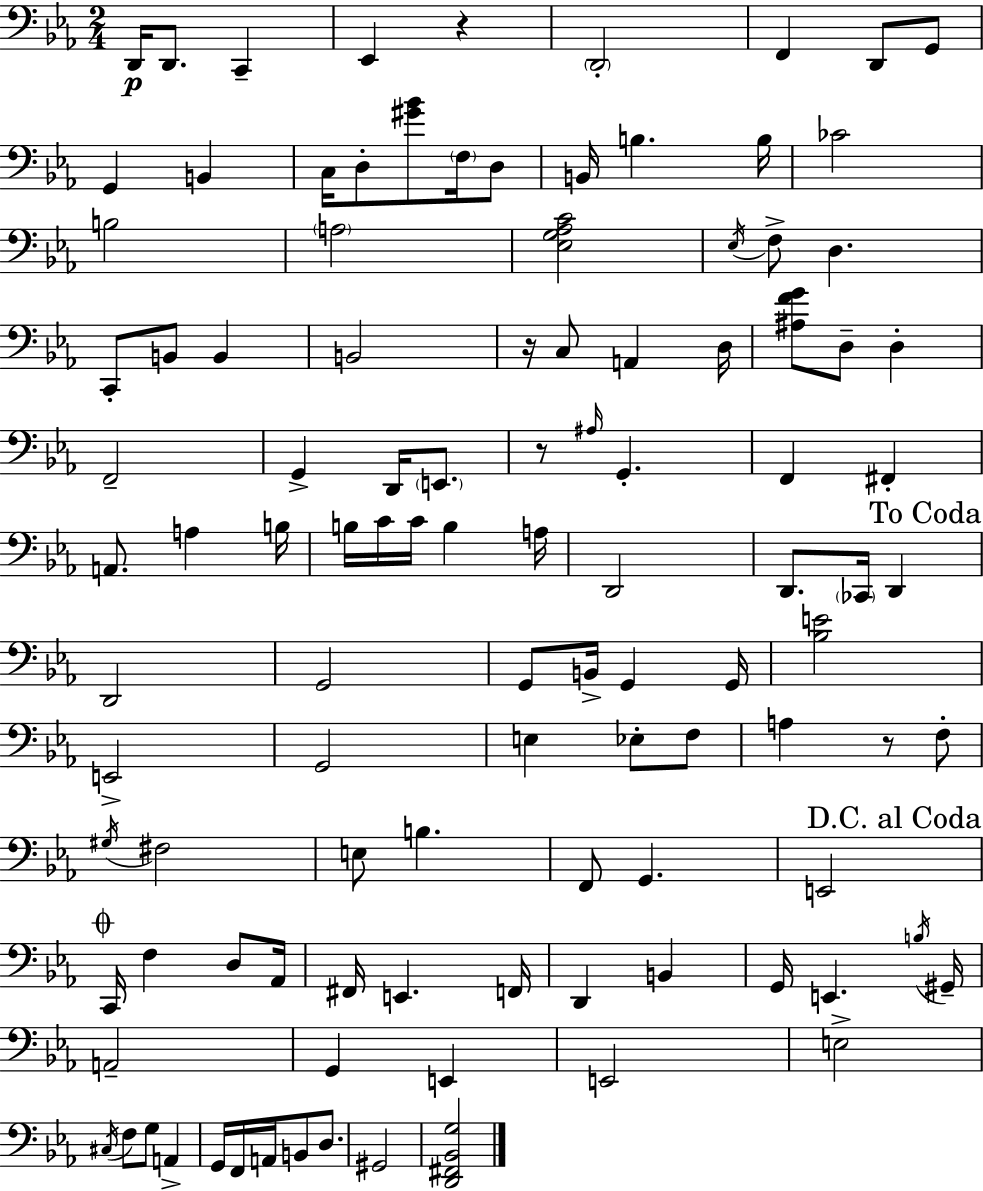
{
  \clef bass
  \numericTimeSignature
  \time 2/4
  \key c \minor
  d,16\p d,8. c,4-- | ees,4 r4 | \parenthesize d,2-. | f,4 d,8 g,8 | \break g,4 b,4 | c16 d8-. <gis' bes'>8 \parenthesize f16 d8 | b,16 b4. b16 | ces'2 | \break b2 | \parenthesize a2 | <ees g aes c'>2 | \acciaccatura { ees16 } f8-> d4. | \break c,8-. b,8 b,4 | b,2 | r16 c8 a,4 d16 | <ais f' g'>8 d8-- d4-. | \break f,2-- | g,4-> d,16 \parenthesize e,8. | r8 \grace { ais16 } g,4.-. | f,4 fis,4-. | \break a,8. a4 b16 | b16 c'16 c'16 b4 a16 | d,2 | d,8. \parenthesize ces,16 d,4 | \break \once \override Score.RehearsalMark.break-visibility = #begin-of-line-invisible \once \override Score.RehearsalMark.self-alignment-X = #RIGHT \mark "To Coda" d,2 | g,2 | g,8 b,16-> g,4 g,16 | <bes e'>2 | \break e,2-> | g,2 | e4 ees8-. f8 | a4 r8 f8-. | \break \acciaccatura { gis16 } fis2 | e8 b4. | f,8 g,4. | e,2 | \break \once \override Score.RehearsalMark.break-visibility = #begin-of-line-invisible \once \override Score.RehearsalMark.self-alignment-X = #RIGHT \mark "D.C. al Coda" <>^\markup { \musicglyph "scripts.coda" } c,16 f4 d8 aes,16 | fis,16 e,4. f,16 | d,4 b,4 | g,16 e,4. \acciaccatura { b16 } gis,16-- | \break a,2-- | g,4 e,4 | e,2 | e2-> | \break \acciaccatura { cis16 } f8 g8 a,4-> | g,16 f,16 a,16 b,8 d8. | gis,2 | <d, fis, bes, g>2 | \break \bar "|."
}